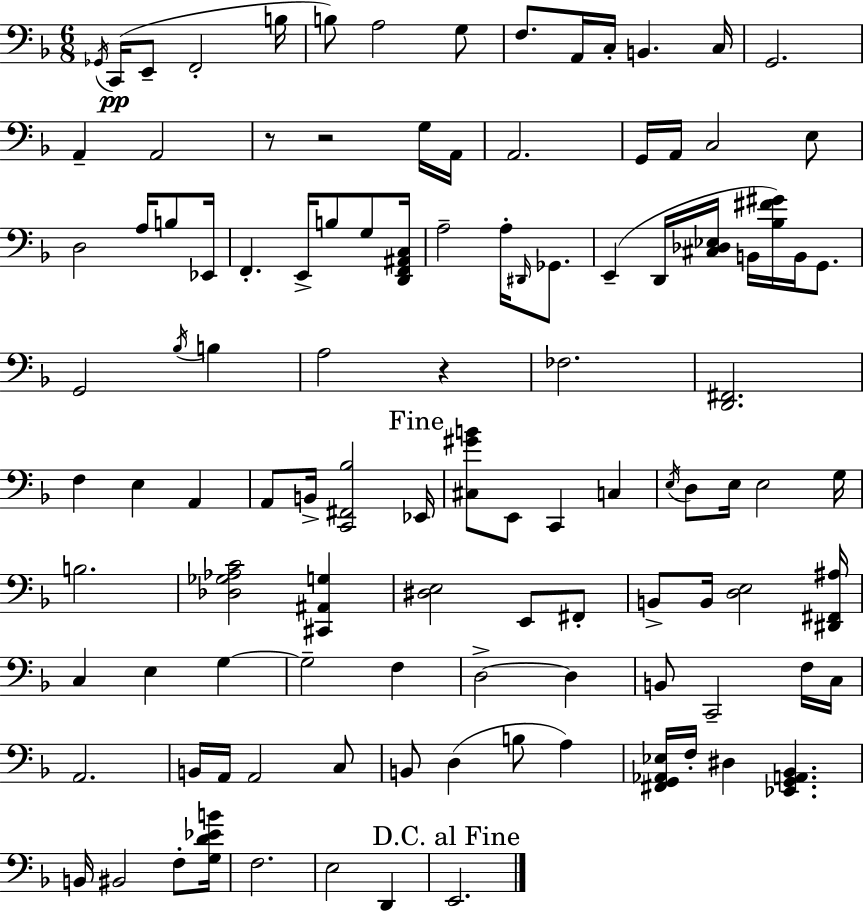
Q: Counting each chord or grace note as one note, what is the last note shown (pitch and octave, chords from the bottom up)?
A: E2